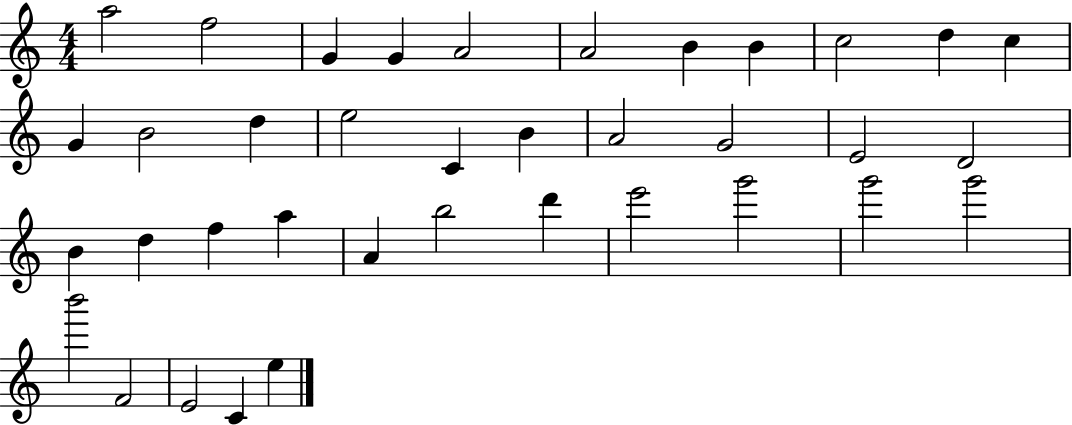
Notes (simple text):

A5/h F5/h G4/q G4/q A4/h A4/h B4/q B4/q C5/h D5/q C5/q G4/q B4/h D5/q E5/h C4/q B4/q A4/h G4/h E4/h D4/h B4/q D5/q F5/q A5/q A4/q B5/h D6/q E6/h G6/h G6/h G6/h B6/h F4/h E4/h C4/q E5/q